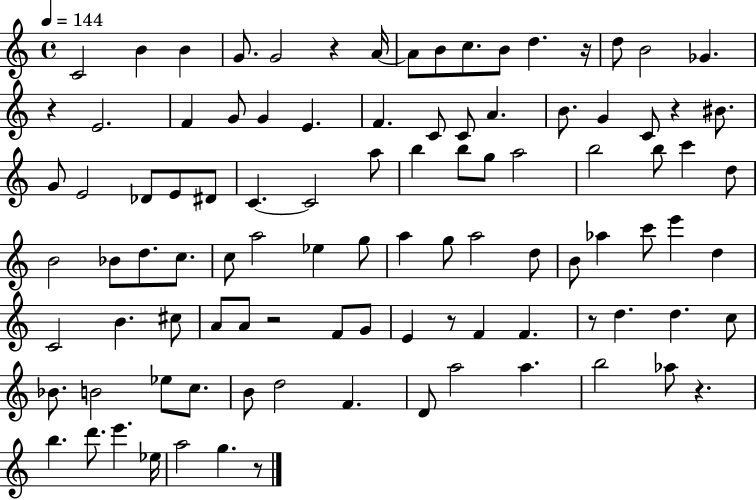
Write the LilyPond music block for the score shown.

{
  \clef treble
  \time 4/4
  \defaultTimeSignature
  \key c \major
  \tempo 4 = 144
  c'2 b'4 b'4 | g'8. g'2 r4 a'16~ | a'8 b'8 c''8. b'8 d''4. r16 | d''8 b'2 ges'4. | \break r4 e'2. | f'4 g'8 g'4 e'4. | f'4. c'8 c'8 a'4. | b'8. g'4 c'8 r4 bis'8. | \break g'8 e'2 des'8 e'8 dis'8 | c'4.~ c'2 a''8 | b''4 b''8 g''8 a''2 | b''2 b''8 c'''4 d''8 | \break b'2 bes'8 d''8. c''8. | c''8 a''2 ees''4 g''8 | a''4 g''8 a''2 d''8 | b'8 aes''4 c'''8 e'''4 d''4 | \break c'2 b'4. cis''8 | a'8 a'8 r2 f'8 g'8 | e'4 r8 f'4 f'4. | r8 d''4. d''4. c''8 | \break bes'8. b'2 ees''8 c''8. | b'8 d''2 f'4. | d'8 a''2 a''4. | b''2 aes''8 r4. | \break b''4. d'''8. e'''4. ees''16 | a''2 g''4. r8 | \bar "|."
}